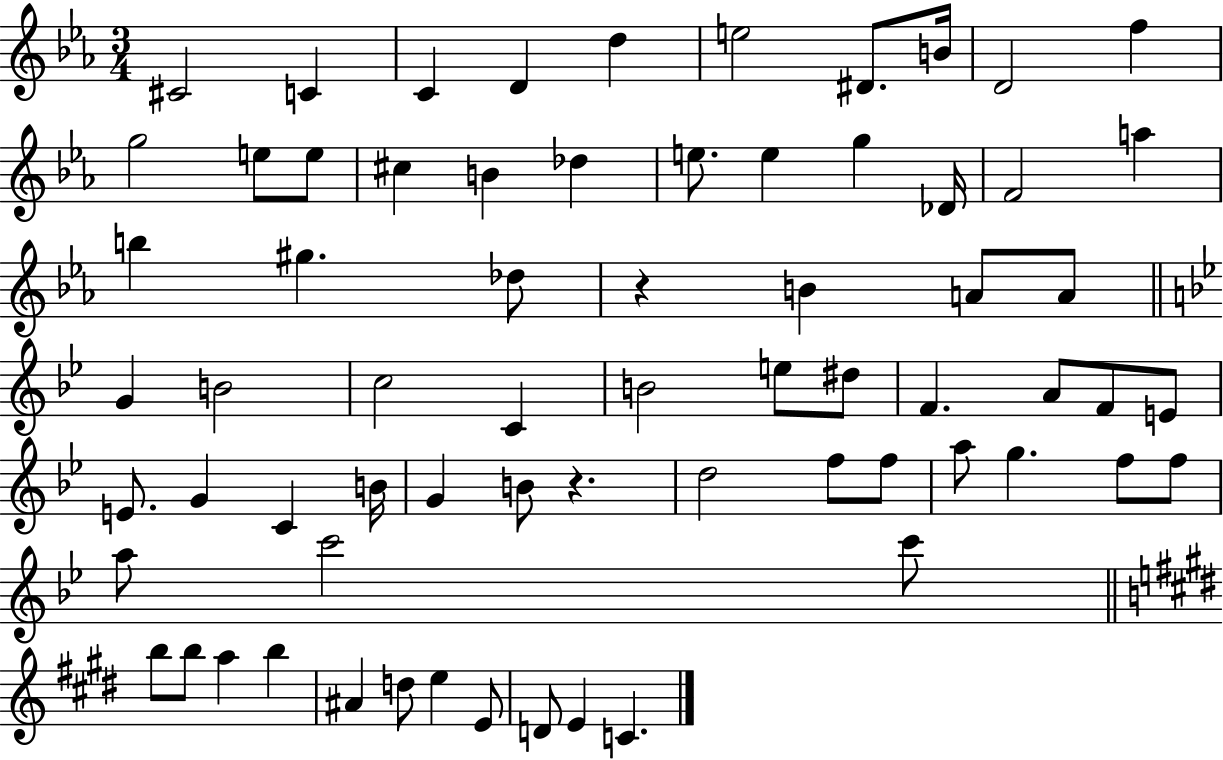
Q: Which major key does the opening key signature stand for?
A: Eb major